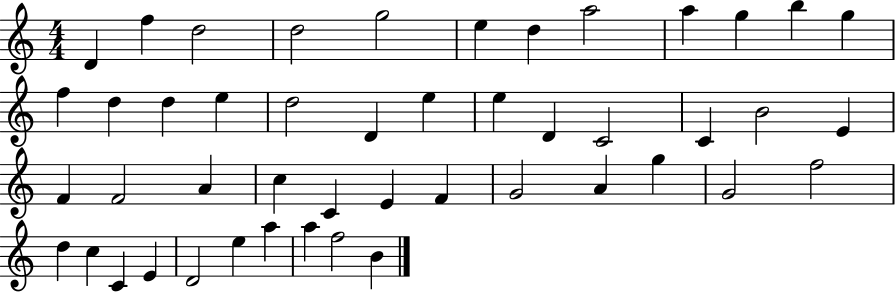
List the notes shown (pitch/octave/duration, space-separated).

D4/q F5/q D5/h D5/h G5/h E5/q D5/q A5/h A5/q G5/q B5/q G5/q F5/q D5/q D5/q E5/q D5/h D4/q E5/q E5/q D4/q C4/h C4/q B4/h E4/q F4/q F4/h A4/q C5/q C4/q E4/q F4/q G4/h A4/q G5/q G4/h F5/h D5/q C5/q C4/q E4/q D4/h E5/q A5/q A5/q F5/h B4/q